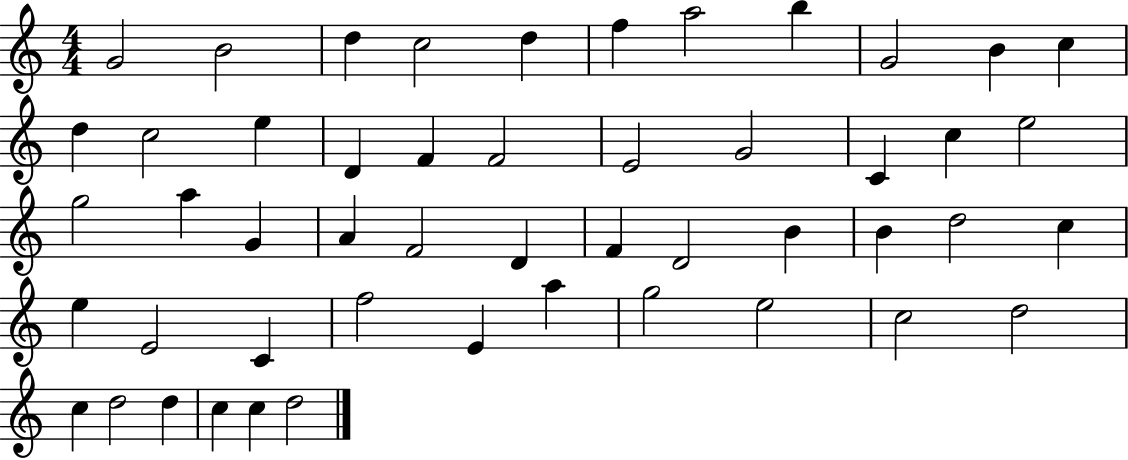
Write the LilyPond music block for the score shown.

{
  \clef treble
  \numericTimeSignature
  \time 4/4
  \key c \major
  g'2 b'2 | d''4 c''2 d''4 | f''4 a''2 b''4 | g'2 b'4 c''4 | \break d''4 c''2 e''4 | d'4 f'4 f'2 | e'2 g'2 | c'4 c''4 e''2 | \break g''2 a''4 g'4 | a'4 f'2 d'4 | f'4 d'2 b'4 | b'4 d''2 c''4 | \break e''4 e'2 c'4 | f''2 e'4 a''4 | g''2 e''2 | c''2 d''2 | \break c''4 d''2 d''4 | c''4 c''4 d''2 | \bar "|."
}